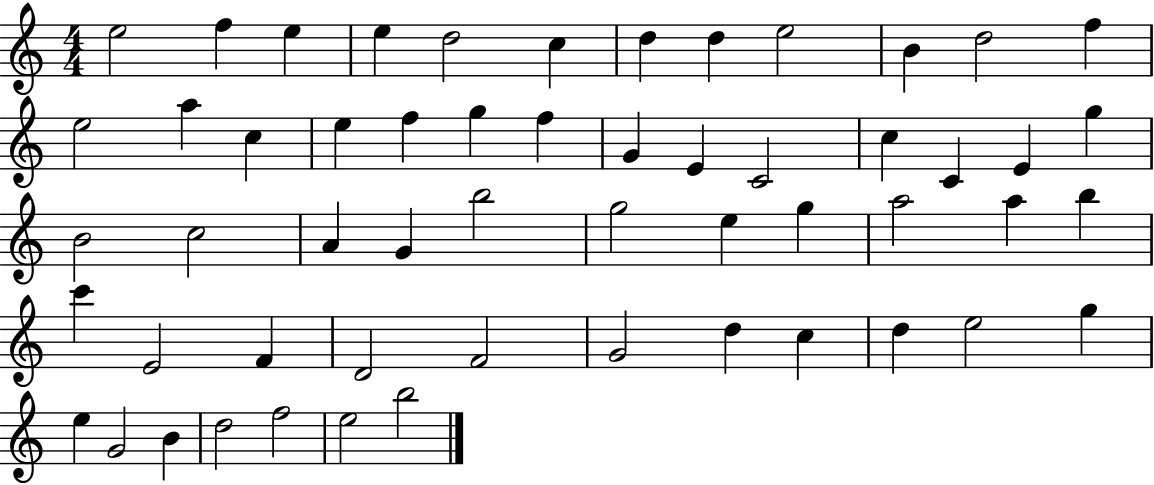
X:1
T:
M:4/4
L:1/8
K:C
e4 f2 e2 | e2 d4 c2 | d2 d2 e4 | B2 d4 f2 |
e4 a2 c2 | e2 f2 g2 f2 | G2 E2 C4 | c2 C2 E2 g2 |
B4 c4 | A2 G2 b4 | g4 e2 g2 | a4 a2 b2 |
c'2 E4 F2 | D4 F4 | G4 d2 c2 | d2 e4 g2 |
e2 G4 B2 | d4 f4 | e4 b4 |]